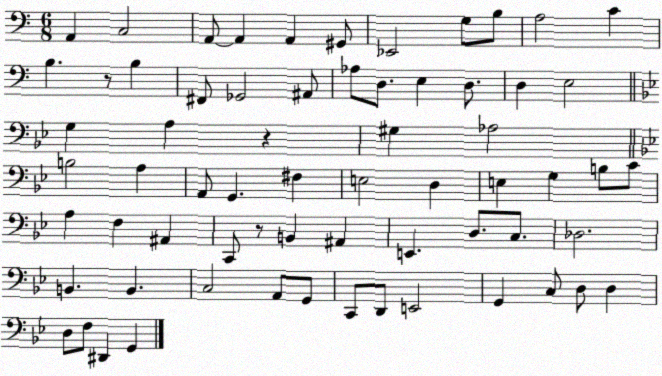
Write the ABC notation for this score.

X:1
T:
M:6/8
L:1/8
K:C clef=bass
A,,2 C,4 | A,,- A,,2 A,,2 ^G,, | _E,,4 G, B, | A,4 C2 |
B,3 z B,2 | ^F,, _G,,4 ^A,, | _A, D,3/2 E,2 D,3/2 | D,2 E,4 ||
K:Bb clef=bass
G,2 A,2 z2 | ^G,2 _A,4 ||
K:Bb clef=bass
=B,4 A,2 | A,, G,,3 ^F,2 | =E,4 D,2 | =E,2 G,2 =B, C |
A,2 F,2 ^A,,2 | C,, z =B,,2 ^A,,2 | =E,,3 D,3/2 C,3/2 | _D,6 |
=B,,3 =B,,3 | C,4 A,, G,, | C,, D,, =E,,4 | G,,2 C, D, D,2 |
D, F, ^D,,2 G,,2 |]